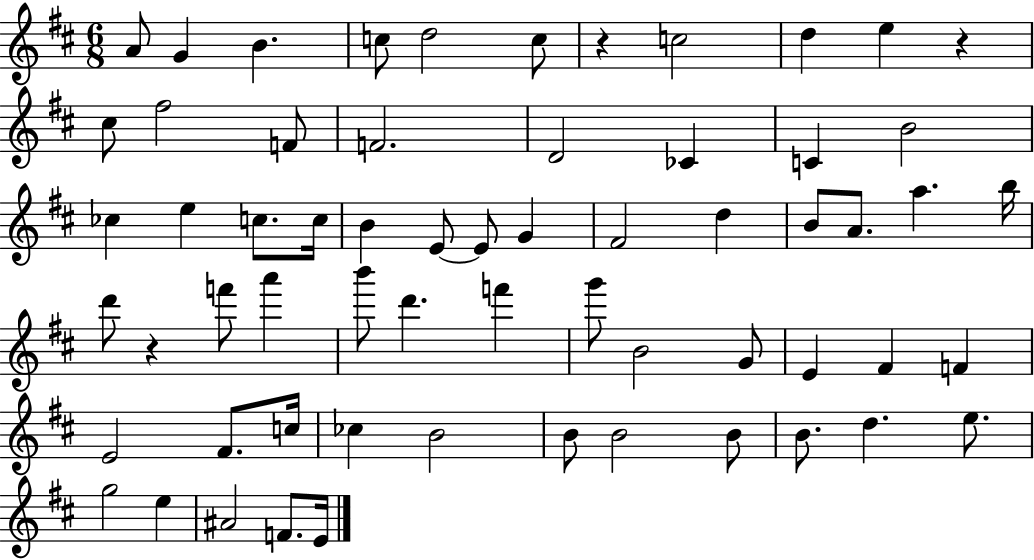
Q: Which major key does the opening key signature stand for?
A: D major